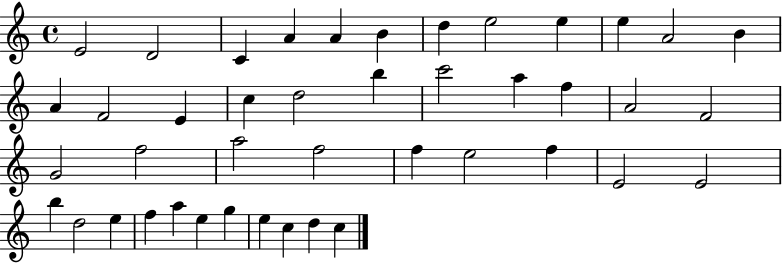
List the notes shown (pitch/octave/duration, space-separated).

E4/h D4/h C4/q A4/q A4/q B4/q D5/q E5/h E5/q E5/q A4/h B4/q A4/q F4/h E4/q C5/q D5/h B5/q C6/h A5/q F5/q A4/h F4/h G4/h F5/h A5/h F5/h F5/q E5/h F5/q E4/h E4/h B5/q D5/h E5/q F5/q A5/q E5/q G5/q E5/q C5/q D5/q C5/q